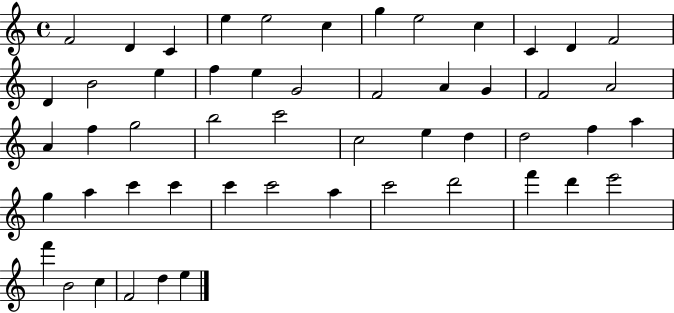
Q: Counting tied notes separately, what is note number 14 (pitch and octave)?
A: B4